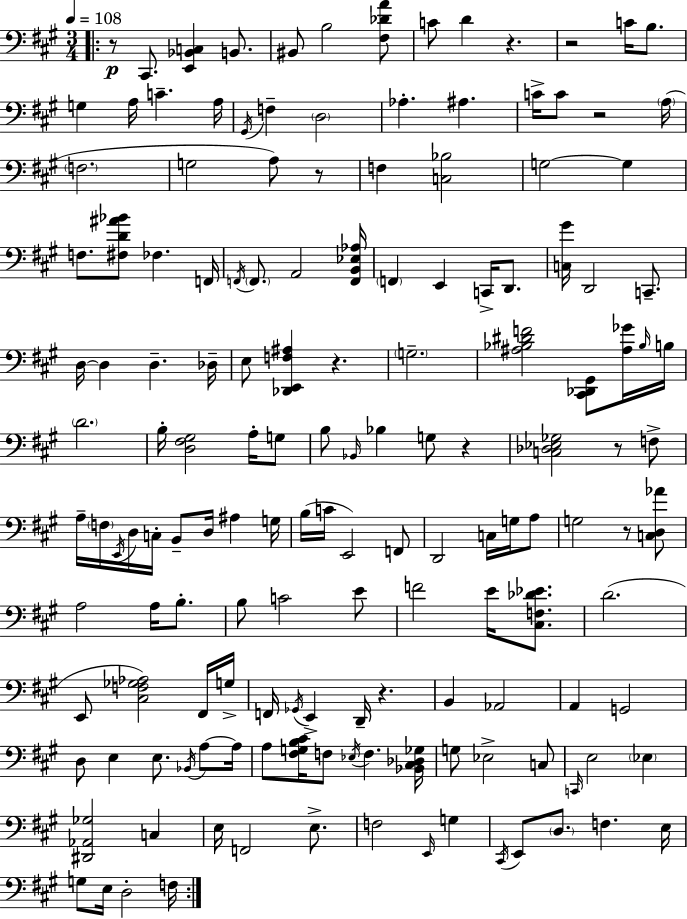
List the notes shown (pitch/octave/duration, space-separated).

R/e C#2/e. [E2,Bb2,C3]/q B2/e. B#2/e B3/h [F#3,Db4,A4]/e C4/e D4/q R/q. R/h C4/s B3/e. G3/q A3/s C4/q. A3/s {G#2/s} F3/q D3/h Ab3/q. A#3/q. C4/s C4/e R/h A3/s F3/h. G3/h A3/e R/e F3/q [C3,Bb3]/h G3/h G3/q F3/e. [F#3,D4,A#4,Bb4]/e Fb3/q. F2/s {F2/s} F2/e. A2/h [F2,B2,Eb3,Ab3]/s F2/q E2/q C2/s D2/e. [C3,G#4]/s D2/h C2/e. D3/s D3/q D3/q. Db3/s E3/e [Db2,E2,F3,A#3]/q R/q. G3/h. [A#3,Bb3,D#4,F4]/h [C#2,Db2,G#2]/e [A#3,Gb4]/s {Bb3/s} B3/s D4/h. B3/s [D3,F#3,G#3]/h A3/s G3/e B3/e {Bb2/s} Bb3/q G3/e R/q [C3,Db3,Eb3,Gb3]/h R/e F3/e A3/s F3/s {E2/s} D3/s C3/s B2/e D3/s A#3/q G3/s B3/s C4/s E2/h F2/e D2/h C3/s G3/s A3/e G3/h R/e [C3,D3,Ab4]/e A3/h A3/s B3/e. B3/e C4/h E4/e F4/h E4/s [C#3,F3,Db4,Eb4]/e. D4/h. E2/e [C#3,F3,Gb3,Ab3]/h F#2/s G3/s F2/s {Gb2/s} E2/q D2/s R/q. B2/q Ab2/h A2/q G2/h D3/e E3/q E3/e. {Bb2/s} A3/e A3/s A3/e [F#3,G3,B3,C#4]/s F3/e {Eb3/s} F3/q. [Bb2,C#3,Db3,Gb3]/s G3/e Eb3/h C3/e {C2/s} E3/h Eb3/q [D#2,Ab2,Gb3]/h C3/q E3/s F2/h E3/e. F3/h {E2/s} G3/q {C#2/s} E2/e D3/e. F3/q. E3/s G3/e E3/s D3/h F3/s